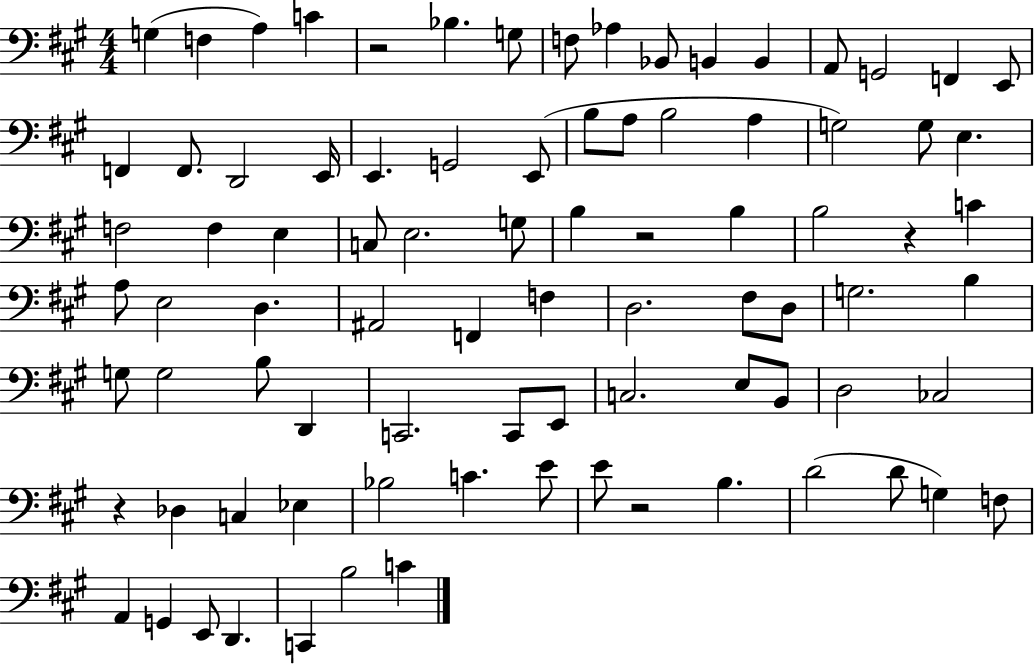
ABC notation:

X:1
T:
M:4/4
L:1/8
K:A clef=bass
(=G,2 =F,2 A,2) =C2 | z4 _B,3 =G, | =F, _A,2 _B,, =B,,2 =B,,2 | A,, =G,,4 =F,,2 E,, |
=F,,2 =F,,3/2 D,,4 E,,/2 | E,,3 =G,,4 (E,, | B, A, B,4 A,2 | =G,4) =G, E,3 |
=F,4 =F,2 E,2 | =C, E,6 =G, | B,2 z4 B,2 | B,4 z2 =C2 |
A, E,4 D,3 | ^A,,4 =F,,2 =F,2 | D,6 F, D, | =G,6 B,2 |
=G, =G,4 B, D,,2 | =C,,6 =C,, E,, | =C,6 E, B,, | D,4 _C,4 |
z2 _D,2 =C,2 _E,2 | _B,4 =C3 E | E z4 B,3 | (D4 D =G,2) =F, |
A,,2 =G,,2 E,, D,,3 | =C,,2 B,4 =C2 |]